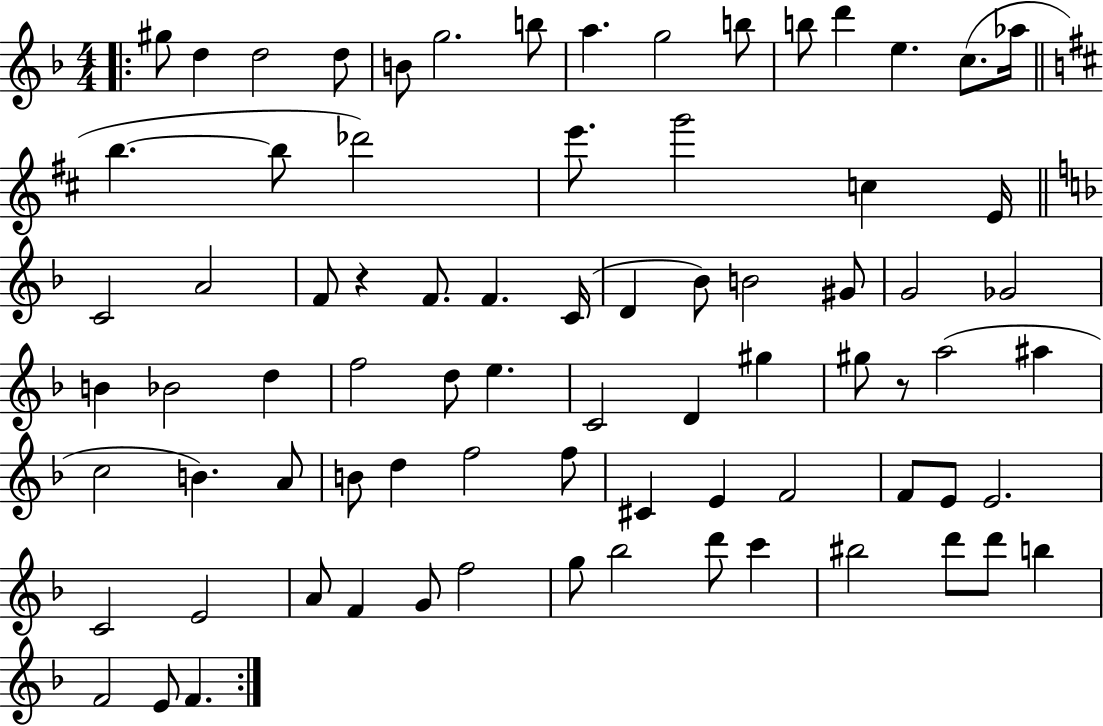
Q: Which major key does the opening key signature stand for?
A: F major